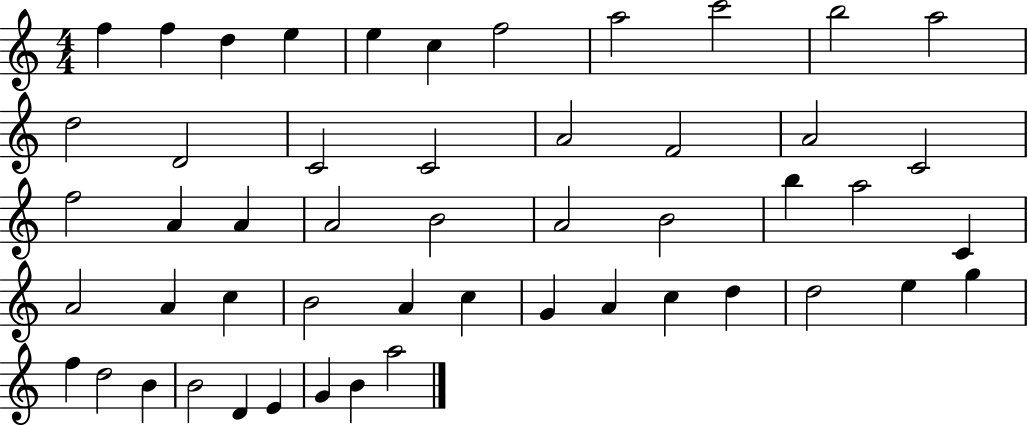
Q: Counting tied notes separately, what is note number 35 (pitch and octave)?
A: C5